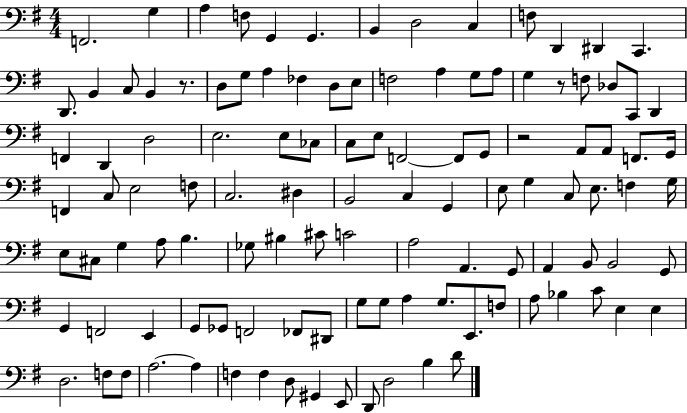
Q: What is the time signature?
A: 4/4